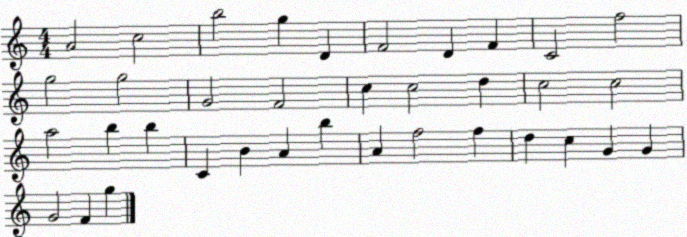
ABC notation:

X:1
T:
M:4/4
L:1/8
K:C
A4 c4 | b4 g2 D2 | F4 D2 F2 | C4 f4 |
g4 g4 | G4 F4 | c2 c4 d2 | c4 c4 |
a4 b2 b2 | C2 B2 A2 b2 | A2 f4 f2 | d2 c2 G2 G2 |
G4 F2 g2 |]